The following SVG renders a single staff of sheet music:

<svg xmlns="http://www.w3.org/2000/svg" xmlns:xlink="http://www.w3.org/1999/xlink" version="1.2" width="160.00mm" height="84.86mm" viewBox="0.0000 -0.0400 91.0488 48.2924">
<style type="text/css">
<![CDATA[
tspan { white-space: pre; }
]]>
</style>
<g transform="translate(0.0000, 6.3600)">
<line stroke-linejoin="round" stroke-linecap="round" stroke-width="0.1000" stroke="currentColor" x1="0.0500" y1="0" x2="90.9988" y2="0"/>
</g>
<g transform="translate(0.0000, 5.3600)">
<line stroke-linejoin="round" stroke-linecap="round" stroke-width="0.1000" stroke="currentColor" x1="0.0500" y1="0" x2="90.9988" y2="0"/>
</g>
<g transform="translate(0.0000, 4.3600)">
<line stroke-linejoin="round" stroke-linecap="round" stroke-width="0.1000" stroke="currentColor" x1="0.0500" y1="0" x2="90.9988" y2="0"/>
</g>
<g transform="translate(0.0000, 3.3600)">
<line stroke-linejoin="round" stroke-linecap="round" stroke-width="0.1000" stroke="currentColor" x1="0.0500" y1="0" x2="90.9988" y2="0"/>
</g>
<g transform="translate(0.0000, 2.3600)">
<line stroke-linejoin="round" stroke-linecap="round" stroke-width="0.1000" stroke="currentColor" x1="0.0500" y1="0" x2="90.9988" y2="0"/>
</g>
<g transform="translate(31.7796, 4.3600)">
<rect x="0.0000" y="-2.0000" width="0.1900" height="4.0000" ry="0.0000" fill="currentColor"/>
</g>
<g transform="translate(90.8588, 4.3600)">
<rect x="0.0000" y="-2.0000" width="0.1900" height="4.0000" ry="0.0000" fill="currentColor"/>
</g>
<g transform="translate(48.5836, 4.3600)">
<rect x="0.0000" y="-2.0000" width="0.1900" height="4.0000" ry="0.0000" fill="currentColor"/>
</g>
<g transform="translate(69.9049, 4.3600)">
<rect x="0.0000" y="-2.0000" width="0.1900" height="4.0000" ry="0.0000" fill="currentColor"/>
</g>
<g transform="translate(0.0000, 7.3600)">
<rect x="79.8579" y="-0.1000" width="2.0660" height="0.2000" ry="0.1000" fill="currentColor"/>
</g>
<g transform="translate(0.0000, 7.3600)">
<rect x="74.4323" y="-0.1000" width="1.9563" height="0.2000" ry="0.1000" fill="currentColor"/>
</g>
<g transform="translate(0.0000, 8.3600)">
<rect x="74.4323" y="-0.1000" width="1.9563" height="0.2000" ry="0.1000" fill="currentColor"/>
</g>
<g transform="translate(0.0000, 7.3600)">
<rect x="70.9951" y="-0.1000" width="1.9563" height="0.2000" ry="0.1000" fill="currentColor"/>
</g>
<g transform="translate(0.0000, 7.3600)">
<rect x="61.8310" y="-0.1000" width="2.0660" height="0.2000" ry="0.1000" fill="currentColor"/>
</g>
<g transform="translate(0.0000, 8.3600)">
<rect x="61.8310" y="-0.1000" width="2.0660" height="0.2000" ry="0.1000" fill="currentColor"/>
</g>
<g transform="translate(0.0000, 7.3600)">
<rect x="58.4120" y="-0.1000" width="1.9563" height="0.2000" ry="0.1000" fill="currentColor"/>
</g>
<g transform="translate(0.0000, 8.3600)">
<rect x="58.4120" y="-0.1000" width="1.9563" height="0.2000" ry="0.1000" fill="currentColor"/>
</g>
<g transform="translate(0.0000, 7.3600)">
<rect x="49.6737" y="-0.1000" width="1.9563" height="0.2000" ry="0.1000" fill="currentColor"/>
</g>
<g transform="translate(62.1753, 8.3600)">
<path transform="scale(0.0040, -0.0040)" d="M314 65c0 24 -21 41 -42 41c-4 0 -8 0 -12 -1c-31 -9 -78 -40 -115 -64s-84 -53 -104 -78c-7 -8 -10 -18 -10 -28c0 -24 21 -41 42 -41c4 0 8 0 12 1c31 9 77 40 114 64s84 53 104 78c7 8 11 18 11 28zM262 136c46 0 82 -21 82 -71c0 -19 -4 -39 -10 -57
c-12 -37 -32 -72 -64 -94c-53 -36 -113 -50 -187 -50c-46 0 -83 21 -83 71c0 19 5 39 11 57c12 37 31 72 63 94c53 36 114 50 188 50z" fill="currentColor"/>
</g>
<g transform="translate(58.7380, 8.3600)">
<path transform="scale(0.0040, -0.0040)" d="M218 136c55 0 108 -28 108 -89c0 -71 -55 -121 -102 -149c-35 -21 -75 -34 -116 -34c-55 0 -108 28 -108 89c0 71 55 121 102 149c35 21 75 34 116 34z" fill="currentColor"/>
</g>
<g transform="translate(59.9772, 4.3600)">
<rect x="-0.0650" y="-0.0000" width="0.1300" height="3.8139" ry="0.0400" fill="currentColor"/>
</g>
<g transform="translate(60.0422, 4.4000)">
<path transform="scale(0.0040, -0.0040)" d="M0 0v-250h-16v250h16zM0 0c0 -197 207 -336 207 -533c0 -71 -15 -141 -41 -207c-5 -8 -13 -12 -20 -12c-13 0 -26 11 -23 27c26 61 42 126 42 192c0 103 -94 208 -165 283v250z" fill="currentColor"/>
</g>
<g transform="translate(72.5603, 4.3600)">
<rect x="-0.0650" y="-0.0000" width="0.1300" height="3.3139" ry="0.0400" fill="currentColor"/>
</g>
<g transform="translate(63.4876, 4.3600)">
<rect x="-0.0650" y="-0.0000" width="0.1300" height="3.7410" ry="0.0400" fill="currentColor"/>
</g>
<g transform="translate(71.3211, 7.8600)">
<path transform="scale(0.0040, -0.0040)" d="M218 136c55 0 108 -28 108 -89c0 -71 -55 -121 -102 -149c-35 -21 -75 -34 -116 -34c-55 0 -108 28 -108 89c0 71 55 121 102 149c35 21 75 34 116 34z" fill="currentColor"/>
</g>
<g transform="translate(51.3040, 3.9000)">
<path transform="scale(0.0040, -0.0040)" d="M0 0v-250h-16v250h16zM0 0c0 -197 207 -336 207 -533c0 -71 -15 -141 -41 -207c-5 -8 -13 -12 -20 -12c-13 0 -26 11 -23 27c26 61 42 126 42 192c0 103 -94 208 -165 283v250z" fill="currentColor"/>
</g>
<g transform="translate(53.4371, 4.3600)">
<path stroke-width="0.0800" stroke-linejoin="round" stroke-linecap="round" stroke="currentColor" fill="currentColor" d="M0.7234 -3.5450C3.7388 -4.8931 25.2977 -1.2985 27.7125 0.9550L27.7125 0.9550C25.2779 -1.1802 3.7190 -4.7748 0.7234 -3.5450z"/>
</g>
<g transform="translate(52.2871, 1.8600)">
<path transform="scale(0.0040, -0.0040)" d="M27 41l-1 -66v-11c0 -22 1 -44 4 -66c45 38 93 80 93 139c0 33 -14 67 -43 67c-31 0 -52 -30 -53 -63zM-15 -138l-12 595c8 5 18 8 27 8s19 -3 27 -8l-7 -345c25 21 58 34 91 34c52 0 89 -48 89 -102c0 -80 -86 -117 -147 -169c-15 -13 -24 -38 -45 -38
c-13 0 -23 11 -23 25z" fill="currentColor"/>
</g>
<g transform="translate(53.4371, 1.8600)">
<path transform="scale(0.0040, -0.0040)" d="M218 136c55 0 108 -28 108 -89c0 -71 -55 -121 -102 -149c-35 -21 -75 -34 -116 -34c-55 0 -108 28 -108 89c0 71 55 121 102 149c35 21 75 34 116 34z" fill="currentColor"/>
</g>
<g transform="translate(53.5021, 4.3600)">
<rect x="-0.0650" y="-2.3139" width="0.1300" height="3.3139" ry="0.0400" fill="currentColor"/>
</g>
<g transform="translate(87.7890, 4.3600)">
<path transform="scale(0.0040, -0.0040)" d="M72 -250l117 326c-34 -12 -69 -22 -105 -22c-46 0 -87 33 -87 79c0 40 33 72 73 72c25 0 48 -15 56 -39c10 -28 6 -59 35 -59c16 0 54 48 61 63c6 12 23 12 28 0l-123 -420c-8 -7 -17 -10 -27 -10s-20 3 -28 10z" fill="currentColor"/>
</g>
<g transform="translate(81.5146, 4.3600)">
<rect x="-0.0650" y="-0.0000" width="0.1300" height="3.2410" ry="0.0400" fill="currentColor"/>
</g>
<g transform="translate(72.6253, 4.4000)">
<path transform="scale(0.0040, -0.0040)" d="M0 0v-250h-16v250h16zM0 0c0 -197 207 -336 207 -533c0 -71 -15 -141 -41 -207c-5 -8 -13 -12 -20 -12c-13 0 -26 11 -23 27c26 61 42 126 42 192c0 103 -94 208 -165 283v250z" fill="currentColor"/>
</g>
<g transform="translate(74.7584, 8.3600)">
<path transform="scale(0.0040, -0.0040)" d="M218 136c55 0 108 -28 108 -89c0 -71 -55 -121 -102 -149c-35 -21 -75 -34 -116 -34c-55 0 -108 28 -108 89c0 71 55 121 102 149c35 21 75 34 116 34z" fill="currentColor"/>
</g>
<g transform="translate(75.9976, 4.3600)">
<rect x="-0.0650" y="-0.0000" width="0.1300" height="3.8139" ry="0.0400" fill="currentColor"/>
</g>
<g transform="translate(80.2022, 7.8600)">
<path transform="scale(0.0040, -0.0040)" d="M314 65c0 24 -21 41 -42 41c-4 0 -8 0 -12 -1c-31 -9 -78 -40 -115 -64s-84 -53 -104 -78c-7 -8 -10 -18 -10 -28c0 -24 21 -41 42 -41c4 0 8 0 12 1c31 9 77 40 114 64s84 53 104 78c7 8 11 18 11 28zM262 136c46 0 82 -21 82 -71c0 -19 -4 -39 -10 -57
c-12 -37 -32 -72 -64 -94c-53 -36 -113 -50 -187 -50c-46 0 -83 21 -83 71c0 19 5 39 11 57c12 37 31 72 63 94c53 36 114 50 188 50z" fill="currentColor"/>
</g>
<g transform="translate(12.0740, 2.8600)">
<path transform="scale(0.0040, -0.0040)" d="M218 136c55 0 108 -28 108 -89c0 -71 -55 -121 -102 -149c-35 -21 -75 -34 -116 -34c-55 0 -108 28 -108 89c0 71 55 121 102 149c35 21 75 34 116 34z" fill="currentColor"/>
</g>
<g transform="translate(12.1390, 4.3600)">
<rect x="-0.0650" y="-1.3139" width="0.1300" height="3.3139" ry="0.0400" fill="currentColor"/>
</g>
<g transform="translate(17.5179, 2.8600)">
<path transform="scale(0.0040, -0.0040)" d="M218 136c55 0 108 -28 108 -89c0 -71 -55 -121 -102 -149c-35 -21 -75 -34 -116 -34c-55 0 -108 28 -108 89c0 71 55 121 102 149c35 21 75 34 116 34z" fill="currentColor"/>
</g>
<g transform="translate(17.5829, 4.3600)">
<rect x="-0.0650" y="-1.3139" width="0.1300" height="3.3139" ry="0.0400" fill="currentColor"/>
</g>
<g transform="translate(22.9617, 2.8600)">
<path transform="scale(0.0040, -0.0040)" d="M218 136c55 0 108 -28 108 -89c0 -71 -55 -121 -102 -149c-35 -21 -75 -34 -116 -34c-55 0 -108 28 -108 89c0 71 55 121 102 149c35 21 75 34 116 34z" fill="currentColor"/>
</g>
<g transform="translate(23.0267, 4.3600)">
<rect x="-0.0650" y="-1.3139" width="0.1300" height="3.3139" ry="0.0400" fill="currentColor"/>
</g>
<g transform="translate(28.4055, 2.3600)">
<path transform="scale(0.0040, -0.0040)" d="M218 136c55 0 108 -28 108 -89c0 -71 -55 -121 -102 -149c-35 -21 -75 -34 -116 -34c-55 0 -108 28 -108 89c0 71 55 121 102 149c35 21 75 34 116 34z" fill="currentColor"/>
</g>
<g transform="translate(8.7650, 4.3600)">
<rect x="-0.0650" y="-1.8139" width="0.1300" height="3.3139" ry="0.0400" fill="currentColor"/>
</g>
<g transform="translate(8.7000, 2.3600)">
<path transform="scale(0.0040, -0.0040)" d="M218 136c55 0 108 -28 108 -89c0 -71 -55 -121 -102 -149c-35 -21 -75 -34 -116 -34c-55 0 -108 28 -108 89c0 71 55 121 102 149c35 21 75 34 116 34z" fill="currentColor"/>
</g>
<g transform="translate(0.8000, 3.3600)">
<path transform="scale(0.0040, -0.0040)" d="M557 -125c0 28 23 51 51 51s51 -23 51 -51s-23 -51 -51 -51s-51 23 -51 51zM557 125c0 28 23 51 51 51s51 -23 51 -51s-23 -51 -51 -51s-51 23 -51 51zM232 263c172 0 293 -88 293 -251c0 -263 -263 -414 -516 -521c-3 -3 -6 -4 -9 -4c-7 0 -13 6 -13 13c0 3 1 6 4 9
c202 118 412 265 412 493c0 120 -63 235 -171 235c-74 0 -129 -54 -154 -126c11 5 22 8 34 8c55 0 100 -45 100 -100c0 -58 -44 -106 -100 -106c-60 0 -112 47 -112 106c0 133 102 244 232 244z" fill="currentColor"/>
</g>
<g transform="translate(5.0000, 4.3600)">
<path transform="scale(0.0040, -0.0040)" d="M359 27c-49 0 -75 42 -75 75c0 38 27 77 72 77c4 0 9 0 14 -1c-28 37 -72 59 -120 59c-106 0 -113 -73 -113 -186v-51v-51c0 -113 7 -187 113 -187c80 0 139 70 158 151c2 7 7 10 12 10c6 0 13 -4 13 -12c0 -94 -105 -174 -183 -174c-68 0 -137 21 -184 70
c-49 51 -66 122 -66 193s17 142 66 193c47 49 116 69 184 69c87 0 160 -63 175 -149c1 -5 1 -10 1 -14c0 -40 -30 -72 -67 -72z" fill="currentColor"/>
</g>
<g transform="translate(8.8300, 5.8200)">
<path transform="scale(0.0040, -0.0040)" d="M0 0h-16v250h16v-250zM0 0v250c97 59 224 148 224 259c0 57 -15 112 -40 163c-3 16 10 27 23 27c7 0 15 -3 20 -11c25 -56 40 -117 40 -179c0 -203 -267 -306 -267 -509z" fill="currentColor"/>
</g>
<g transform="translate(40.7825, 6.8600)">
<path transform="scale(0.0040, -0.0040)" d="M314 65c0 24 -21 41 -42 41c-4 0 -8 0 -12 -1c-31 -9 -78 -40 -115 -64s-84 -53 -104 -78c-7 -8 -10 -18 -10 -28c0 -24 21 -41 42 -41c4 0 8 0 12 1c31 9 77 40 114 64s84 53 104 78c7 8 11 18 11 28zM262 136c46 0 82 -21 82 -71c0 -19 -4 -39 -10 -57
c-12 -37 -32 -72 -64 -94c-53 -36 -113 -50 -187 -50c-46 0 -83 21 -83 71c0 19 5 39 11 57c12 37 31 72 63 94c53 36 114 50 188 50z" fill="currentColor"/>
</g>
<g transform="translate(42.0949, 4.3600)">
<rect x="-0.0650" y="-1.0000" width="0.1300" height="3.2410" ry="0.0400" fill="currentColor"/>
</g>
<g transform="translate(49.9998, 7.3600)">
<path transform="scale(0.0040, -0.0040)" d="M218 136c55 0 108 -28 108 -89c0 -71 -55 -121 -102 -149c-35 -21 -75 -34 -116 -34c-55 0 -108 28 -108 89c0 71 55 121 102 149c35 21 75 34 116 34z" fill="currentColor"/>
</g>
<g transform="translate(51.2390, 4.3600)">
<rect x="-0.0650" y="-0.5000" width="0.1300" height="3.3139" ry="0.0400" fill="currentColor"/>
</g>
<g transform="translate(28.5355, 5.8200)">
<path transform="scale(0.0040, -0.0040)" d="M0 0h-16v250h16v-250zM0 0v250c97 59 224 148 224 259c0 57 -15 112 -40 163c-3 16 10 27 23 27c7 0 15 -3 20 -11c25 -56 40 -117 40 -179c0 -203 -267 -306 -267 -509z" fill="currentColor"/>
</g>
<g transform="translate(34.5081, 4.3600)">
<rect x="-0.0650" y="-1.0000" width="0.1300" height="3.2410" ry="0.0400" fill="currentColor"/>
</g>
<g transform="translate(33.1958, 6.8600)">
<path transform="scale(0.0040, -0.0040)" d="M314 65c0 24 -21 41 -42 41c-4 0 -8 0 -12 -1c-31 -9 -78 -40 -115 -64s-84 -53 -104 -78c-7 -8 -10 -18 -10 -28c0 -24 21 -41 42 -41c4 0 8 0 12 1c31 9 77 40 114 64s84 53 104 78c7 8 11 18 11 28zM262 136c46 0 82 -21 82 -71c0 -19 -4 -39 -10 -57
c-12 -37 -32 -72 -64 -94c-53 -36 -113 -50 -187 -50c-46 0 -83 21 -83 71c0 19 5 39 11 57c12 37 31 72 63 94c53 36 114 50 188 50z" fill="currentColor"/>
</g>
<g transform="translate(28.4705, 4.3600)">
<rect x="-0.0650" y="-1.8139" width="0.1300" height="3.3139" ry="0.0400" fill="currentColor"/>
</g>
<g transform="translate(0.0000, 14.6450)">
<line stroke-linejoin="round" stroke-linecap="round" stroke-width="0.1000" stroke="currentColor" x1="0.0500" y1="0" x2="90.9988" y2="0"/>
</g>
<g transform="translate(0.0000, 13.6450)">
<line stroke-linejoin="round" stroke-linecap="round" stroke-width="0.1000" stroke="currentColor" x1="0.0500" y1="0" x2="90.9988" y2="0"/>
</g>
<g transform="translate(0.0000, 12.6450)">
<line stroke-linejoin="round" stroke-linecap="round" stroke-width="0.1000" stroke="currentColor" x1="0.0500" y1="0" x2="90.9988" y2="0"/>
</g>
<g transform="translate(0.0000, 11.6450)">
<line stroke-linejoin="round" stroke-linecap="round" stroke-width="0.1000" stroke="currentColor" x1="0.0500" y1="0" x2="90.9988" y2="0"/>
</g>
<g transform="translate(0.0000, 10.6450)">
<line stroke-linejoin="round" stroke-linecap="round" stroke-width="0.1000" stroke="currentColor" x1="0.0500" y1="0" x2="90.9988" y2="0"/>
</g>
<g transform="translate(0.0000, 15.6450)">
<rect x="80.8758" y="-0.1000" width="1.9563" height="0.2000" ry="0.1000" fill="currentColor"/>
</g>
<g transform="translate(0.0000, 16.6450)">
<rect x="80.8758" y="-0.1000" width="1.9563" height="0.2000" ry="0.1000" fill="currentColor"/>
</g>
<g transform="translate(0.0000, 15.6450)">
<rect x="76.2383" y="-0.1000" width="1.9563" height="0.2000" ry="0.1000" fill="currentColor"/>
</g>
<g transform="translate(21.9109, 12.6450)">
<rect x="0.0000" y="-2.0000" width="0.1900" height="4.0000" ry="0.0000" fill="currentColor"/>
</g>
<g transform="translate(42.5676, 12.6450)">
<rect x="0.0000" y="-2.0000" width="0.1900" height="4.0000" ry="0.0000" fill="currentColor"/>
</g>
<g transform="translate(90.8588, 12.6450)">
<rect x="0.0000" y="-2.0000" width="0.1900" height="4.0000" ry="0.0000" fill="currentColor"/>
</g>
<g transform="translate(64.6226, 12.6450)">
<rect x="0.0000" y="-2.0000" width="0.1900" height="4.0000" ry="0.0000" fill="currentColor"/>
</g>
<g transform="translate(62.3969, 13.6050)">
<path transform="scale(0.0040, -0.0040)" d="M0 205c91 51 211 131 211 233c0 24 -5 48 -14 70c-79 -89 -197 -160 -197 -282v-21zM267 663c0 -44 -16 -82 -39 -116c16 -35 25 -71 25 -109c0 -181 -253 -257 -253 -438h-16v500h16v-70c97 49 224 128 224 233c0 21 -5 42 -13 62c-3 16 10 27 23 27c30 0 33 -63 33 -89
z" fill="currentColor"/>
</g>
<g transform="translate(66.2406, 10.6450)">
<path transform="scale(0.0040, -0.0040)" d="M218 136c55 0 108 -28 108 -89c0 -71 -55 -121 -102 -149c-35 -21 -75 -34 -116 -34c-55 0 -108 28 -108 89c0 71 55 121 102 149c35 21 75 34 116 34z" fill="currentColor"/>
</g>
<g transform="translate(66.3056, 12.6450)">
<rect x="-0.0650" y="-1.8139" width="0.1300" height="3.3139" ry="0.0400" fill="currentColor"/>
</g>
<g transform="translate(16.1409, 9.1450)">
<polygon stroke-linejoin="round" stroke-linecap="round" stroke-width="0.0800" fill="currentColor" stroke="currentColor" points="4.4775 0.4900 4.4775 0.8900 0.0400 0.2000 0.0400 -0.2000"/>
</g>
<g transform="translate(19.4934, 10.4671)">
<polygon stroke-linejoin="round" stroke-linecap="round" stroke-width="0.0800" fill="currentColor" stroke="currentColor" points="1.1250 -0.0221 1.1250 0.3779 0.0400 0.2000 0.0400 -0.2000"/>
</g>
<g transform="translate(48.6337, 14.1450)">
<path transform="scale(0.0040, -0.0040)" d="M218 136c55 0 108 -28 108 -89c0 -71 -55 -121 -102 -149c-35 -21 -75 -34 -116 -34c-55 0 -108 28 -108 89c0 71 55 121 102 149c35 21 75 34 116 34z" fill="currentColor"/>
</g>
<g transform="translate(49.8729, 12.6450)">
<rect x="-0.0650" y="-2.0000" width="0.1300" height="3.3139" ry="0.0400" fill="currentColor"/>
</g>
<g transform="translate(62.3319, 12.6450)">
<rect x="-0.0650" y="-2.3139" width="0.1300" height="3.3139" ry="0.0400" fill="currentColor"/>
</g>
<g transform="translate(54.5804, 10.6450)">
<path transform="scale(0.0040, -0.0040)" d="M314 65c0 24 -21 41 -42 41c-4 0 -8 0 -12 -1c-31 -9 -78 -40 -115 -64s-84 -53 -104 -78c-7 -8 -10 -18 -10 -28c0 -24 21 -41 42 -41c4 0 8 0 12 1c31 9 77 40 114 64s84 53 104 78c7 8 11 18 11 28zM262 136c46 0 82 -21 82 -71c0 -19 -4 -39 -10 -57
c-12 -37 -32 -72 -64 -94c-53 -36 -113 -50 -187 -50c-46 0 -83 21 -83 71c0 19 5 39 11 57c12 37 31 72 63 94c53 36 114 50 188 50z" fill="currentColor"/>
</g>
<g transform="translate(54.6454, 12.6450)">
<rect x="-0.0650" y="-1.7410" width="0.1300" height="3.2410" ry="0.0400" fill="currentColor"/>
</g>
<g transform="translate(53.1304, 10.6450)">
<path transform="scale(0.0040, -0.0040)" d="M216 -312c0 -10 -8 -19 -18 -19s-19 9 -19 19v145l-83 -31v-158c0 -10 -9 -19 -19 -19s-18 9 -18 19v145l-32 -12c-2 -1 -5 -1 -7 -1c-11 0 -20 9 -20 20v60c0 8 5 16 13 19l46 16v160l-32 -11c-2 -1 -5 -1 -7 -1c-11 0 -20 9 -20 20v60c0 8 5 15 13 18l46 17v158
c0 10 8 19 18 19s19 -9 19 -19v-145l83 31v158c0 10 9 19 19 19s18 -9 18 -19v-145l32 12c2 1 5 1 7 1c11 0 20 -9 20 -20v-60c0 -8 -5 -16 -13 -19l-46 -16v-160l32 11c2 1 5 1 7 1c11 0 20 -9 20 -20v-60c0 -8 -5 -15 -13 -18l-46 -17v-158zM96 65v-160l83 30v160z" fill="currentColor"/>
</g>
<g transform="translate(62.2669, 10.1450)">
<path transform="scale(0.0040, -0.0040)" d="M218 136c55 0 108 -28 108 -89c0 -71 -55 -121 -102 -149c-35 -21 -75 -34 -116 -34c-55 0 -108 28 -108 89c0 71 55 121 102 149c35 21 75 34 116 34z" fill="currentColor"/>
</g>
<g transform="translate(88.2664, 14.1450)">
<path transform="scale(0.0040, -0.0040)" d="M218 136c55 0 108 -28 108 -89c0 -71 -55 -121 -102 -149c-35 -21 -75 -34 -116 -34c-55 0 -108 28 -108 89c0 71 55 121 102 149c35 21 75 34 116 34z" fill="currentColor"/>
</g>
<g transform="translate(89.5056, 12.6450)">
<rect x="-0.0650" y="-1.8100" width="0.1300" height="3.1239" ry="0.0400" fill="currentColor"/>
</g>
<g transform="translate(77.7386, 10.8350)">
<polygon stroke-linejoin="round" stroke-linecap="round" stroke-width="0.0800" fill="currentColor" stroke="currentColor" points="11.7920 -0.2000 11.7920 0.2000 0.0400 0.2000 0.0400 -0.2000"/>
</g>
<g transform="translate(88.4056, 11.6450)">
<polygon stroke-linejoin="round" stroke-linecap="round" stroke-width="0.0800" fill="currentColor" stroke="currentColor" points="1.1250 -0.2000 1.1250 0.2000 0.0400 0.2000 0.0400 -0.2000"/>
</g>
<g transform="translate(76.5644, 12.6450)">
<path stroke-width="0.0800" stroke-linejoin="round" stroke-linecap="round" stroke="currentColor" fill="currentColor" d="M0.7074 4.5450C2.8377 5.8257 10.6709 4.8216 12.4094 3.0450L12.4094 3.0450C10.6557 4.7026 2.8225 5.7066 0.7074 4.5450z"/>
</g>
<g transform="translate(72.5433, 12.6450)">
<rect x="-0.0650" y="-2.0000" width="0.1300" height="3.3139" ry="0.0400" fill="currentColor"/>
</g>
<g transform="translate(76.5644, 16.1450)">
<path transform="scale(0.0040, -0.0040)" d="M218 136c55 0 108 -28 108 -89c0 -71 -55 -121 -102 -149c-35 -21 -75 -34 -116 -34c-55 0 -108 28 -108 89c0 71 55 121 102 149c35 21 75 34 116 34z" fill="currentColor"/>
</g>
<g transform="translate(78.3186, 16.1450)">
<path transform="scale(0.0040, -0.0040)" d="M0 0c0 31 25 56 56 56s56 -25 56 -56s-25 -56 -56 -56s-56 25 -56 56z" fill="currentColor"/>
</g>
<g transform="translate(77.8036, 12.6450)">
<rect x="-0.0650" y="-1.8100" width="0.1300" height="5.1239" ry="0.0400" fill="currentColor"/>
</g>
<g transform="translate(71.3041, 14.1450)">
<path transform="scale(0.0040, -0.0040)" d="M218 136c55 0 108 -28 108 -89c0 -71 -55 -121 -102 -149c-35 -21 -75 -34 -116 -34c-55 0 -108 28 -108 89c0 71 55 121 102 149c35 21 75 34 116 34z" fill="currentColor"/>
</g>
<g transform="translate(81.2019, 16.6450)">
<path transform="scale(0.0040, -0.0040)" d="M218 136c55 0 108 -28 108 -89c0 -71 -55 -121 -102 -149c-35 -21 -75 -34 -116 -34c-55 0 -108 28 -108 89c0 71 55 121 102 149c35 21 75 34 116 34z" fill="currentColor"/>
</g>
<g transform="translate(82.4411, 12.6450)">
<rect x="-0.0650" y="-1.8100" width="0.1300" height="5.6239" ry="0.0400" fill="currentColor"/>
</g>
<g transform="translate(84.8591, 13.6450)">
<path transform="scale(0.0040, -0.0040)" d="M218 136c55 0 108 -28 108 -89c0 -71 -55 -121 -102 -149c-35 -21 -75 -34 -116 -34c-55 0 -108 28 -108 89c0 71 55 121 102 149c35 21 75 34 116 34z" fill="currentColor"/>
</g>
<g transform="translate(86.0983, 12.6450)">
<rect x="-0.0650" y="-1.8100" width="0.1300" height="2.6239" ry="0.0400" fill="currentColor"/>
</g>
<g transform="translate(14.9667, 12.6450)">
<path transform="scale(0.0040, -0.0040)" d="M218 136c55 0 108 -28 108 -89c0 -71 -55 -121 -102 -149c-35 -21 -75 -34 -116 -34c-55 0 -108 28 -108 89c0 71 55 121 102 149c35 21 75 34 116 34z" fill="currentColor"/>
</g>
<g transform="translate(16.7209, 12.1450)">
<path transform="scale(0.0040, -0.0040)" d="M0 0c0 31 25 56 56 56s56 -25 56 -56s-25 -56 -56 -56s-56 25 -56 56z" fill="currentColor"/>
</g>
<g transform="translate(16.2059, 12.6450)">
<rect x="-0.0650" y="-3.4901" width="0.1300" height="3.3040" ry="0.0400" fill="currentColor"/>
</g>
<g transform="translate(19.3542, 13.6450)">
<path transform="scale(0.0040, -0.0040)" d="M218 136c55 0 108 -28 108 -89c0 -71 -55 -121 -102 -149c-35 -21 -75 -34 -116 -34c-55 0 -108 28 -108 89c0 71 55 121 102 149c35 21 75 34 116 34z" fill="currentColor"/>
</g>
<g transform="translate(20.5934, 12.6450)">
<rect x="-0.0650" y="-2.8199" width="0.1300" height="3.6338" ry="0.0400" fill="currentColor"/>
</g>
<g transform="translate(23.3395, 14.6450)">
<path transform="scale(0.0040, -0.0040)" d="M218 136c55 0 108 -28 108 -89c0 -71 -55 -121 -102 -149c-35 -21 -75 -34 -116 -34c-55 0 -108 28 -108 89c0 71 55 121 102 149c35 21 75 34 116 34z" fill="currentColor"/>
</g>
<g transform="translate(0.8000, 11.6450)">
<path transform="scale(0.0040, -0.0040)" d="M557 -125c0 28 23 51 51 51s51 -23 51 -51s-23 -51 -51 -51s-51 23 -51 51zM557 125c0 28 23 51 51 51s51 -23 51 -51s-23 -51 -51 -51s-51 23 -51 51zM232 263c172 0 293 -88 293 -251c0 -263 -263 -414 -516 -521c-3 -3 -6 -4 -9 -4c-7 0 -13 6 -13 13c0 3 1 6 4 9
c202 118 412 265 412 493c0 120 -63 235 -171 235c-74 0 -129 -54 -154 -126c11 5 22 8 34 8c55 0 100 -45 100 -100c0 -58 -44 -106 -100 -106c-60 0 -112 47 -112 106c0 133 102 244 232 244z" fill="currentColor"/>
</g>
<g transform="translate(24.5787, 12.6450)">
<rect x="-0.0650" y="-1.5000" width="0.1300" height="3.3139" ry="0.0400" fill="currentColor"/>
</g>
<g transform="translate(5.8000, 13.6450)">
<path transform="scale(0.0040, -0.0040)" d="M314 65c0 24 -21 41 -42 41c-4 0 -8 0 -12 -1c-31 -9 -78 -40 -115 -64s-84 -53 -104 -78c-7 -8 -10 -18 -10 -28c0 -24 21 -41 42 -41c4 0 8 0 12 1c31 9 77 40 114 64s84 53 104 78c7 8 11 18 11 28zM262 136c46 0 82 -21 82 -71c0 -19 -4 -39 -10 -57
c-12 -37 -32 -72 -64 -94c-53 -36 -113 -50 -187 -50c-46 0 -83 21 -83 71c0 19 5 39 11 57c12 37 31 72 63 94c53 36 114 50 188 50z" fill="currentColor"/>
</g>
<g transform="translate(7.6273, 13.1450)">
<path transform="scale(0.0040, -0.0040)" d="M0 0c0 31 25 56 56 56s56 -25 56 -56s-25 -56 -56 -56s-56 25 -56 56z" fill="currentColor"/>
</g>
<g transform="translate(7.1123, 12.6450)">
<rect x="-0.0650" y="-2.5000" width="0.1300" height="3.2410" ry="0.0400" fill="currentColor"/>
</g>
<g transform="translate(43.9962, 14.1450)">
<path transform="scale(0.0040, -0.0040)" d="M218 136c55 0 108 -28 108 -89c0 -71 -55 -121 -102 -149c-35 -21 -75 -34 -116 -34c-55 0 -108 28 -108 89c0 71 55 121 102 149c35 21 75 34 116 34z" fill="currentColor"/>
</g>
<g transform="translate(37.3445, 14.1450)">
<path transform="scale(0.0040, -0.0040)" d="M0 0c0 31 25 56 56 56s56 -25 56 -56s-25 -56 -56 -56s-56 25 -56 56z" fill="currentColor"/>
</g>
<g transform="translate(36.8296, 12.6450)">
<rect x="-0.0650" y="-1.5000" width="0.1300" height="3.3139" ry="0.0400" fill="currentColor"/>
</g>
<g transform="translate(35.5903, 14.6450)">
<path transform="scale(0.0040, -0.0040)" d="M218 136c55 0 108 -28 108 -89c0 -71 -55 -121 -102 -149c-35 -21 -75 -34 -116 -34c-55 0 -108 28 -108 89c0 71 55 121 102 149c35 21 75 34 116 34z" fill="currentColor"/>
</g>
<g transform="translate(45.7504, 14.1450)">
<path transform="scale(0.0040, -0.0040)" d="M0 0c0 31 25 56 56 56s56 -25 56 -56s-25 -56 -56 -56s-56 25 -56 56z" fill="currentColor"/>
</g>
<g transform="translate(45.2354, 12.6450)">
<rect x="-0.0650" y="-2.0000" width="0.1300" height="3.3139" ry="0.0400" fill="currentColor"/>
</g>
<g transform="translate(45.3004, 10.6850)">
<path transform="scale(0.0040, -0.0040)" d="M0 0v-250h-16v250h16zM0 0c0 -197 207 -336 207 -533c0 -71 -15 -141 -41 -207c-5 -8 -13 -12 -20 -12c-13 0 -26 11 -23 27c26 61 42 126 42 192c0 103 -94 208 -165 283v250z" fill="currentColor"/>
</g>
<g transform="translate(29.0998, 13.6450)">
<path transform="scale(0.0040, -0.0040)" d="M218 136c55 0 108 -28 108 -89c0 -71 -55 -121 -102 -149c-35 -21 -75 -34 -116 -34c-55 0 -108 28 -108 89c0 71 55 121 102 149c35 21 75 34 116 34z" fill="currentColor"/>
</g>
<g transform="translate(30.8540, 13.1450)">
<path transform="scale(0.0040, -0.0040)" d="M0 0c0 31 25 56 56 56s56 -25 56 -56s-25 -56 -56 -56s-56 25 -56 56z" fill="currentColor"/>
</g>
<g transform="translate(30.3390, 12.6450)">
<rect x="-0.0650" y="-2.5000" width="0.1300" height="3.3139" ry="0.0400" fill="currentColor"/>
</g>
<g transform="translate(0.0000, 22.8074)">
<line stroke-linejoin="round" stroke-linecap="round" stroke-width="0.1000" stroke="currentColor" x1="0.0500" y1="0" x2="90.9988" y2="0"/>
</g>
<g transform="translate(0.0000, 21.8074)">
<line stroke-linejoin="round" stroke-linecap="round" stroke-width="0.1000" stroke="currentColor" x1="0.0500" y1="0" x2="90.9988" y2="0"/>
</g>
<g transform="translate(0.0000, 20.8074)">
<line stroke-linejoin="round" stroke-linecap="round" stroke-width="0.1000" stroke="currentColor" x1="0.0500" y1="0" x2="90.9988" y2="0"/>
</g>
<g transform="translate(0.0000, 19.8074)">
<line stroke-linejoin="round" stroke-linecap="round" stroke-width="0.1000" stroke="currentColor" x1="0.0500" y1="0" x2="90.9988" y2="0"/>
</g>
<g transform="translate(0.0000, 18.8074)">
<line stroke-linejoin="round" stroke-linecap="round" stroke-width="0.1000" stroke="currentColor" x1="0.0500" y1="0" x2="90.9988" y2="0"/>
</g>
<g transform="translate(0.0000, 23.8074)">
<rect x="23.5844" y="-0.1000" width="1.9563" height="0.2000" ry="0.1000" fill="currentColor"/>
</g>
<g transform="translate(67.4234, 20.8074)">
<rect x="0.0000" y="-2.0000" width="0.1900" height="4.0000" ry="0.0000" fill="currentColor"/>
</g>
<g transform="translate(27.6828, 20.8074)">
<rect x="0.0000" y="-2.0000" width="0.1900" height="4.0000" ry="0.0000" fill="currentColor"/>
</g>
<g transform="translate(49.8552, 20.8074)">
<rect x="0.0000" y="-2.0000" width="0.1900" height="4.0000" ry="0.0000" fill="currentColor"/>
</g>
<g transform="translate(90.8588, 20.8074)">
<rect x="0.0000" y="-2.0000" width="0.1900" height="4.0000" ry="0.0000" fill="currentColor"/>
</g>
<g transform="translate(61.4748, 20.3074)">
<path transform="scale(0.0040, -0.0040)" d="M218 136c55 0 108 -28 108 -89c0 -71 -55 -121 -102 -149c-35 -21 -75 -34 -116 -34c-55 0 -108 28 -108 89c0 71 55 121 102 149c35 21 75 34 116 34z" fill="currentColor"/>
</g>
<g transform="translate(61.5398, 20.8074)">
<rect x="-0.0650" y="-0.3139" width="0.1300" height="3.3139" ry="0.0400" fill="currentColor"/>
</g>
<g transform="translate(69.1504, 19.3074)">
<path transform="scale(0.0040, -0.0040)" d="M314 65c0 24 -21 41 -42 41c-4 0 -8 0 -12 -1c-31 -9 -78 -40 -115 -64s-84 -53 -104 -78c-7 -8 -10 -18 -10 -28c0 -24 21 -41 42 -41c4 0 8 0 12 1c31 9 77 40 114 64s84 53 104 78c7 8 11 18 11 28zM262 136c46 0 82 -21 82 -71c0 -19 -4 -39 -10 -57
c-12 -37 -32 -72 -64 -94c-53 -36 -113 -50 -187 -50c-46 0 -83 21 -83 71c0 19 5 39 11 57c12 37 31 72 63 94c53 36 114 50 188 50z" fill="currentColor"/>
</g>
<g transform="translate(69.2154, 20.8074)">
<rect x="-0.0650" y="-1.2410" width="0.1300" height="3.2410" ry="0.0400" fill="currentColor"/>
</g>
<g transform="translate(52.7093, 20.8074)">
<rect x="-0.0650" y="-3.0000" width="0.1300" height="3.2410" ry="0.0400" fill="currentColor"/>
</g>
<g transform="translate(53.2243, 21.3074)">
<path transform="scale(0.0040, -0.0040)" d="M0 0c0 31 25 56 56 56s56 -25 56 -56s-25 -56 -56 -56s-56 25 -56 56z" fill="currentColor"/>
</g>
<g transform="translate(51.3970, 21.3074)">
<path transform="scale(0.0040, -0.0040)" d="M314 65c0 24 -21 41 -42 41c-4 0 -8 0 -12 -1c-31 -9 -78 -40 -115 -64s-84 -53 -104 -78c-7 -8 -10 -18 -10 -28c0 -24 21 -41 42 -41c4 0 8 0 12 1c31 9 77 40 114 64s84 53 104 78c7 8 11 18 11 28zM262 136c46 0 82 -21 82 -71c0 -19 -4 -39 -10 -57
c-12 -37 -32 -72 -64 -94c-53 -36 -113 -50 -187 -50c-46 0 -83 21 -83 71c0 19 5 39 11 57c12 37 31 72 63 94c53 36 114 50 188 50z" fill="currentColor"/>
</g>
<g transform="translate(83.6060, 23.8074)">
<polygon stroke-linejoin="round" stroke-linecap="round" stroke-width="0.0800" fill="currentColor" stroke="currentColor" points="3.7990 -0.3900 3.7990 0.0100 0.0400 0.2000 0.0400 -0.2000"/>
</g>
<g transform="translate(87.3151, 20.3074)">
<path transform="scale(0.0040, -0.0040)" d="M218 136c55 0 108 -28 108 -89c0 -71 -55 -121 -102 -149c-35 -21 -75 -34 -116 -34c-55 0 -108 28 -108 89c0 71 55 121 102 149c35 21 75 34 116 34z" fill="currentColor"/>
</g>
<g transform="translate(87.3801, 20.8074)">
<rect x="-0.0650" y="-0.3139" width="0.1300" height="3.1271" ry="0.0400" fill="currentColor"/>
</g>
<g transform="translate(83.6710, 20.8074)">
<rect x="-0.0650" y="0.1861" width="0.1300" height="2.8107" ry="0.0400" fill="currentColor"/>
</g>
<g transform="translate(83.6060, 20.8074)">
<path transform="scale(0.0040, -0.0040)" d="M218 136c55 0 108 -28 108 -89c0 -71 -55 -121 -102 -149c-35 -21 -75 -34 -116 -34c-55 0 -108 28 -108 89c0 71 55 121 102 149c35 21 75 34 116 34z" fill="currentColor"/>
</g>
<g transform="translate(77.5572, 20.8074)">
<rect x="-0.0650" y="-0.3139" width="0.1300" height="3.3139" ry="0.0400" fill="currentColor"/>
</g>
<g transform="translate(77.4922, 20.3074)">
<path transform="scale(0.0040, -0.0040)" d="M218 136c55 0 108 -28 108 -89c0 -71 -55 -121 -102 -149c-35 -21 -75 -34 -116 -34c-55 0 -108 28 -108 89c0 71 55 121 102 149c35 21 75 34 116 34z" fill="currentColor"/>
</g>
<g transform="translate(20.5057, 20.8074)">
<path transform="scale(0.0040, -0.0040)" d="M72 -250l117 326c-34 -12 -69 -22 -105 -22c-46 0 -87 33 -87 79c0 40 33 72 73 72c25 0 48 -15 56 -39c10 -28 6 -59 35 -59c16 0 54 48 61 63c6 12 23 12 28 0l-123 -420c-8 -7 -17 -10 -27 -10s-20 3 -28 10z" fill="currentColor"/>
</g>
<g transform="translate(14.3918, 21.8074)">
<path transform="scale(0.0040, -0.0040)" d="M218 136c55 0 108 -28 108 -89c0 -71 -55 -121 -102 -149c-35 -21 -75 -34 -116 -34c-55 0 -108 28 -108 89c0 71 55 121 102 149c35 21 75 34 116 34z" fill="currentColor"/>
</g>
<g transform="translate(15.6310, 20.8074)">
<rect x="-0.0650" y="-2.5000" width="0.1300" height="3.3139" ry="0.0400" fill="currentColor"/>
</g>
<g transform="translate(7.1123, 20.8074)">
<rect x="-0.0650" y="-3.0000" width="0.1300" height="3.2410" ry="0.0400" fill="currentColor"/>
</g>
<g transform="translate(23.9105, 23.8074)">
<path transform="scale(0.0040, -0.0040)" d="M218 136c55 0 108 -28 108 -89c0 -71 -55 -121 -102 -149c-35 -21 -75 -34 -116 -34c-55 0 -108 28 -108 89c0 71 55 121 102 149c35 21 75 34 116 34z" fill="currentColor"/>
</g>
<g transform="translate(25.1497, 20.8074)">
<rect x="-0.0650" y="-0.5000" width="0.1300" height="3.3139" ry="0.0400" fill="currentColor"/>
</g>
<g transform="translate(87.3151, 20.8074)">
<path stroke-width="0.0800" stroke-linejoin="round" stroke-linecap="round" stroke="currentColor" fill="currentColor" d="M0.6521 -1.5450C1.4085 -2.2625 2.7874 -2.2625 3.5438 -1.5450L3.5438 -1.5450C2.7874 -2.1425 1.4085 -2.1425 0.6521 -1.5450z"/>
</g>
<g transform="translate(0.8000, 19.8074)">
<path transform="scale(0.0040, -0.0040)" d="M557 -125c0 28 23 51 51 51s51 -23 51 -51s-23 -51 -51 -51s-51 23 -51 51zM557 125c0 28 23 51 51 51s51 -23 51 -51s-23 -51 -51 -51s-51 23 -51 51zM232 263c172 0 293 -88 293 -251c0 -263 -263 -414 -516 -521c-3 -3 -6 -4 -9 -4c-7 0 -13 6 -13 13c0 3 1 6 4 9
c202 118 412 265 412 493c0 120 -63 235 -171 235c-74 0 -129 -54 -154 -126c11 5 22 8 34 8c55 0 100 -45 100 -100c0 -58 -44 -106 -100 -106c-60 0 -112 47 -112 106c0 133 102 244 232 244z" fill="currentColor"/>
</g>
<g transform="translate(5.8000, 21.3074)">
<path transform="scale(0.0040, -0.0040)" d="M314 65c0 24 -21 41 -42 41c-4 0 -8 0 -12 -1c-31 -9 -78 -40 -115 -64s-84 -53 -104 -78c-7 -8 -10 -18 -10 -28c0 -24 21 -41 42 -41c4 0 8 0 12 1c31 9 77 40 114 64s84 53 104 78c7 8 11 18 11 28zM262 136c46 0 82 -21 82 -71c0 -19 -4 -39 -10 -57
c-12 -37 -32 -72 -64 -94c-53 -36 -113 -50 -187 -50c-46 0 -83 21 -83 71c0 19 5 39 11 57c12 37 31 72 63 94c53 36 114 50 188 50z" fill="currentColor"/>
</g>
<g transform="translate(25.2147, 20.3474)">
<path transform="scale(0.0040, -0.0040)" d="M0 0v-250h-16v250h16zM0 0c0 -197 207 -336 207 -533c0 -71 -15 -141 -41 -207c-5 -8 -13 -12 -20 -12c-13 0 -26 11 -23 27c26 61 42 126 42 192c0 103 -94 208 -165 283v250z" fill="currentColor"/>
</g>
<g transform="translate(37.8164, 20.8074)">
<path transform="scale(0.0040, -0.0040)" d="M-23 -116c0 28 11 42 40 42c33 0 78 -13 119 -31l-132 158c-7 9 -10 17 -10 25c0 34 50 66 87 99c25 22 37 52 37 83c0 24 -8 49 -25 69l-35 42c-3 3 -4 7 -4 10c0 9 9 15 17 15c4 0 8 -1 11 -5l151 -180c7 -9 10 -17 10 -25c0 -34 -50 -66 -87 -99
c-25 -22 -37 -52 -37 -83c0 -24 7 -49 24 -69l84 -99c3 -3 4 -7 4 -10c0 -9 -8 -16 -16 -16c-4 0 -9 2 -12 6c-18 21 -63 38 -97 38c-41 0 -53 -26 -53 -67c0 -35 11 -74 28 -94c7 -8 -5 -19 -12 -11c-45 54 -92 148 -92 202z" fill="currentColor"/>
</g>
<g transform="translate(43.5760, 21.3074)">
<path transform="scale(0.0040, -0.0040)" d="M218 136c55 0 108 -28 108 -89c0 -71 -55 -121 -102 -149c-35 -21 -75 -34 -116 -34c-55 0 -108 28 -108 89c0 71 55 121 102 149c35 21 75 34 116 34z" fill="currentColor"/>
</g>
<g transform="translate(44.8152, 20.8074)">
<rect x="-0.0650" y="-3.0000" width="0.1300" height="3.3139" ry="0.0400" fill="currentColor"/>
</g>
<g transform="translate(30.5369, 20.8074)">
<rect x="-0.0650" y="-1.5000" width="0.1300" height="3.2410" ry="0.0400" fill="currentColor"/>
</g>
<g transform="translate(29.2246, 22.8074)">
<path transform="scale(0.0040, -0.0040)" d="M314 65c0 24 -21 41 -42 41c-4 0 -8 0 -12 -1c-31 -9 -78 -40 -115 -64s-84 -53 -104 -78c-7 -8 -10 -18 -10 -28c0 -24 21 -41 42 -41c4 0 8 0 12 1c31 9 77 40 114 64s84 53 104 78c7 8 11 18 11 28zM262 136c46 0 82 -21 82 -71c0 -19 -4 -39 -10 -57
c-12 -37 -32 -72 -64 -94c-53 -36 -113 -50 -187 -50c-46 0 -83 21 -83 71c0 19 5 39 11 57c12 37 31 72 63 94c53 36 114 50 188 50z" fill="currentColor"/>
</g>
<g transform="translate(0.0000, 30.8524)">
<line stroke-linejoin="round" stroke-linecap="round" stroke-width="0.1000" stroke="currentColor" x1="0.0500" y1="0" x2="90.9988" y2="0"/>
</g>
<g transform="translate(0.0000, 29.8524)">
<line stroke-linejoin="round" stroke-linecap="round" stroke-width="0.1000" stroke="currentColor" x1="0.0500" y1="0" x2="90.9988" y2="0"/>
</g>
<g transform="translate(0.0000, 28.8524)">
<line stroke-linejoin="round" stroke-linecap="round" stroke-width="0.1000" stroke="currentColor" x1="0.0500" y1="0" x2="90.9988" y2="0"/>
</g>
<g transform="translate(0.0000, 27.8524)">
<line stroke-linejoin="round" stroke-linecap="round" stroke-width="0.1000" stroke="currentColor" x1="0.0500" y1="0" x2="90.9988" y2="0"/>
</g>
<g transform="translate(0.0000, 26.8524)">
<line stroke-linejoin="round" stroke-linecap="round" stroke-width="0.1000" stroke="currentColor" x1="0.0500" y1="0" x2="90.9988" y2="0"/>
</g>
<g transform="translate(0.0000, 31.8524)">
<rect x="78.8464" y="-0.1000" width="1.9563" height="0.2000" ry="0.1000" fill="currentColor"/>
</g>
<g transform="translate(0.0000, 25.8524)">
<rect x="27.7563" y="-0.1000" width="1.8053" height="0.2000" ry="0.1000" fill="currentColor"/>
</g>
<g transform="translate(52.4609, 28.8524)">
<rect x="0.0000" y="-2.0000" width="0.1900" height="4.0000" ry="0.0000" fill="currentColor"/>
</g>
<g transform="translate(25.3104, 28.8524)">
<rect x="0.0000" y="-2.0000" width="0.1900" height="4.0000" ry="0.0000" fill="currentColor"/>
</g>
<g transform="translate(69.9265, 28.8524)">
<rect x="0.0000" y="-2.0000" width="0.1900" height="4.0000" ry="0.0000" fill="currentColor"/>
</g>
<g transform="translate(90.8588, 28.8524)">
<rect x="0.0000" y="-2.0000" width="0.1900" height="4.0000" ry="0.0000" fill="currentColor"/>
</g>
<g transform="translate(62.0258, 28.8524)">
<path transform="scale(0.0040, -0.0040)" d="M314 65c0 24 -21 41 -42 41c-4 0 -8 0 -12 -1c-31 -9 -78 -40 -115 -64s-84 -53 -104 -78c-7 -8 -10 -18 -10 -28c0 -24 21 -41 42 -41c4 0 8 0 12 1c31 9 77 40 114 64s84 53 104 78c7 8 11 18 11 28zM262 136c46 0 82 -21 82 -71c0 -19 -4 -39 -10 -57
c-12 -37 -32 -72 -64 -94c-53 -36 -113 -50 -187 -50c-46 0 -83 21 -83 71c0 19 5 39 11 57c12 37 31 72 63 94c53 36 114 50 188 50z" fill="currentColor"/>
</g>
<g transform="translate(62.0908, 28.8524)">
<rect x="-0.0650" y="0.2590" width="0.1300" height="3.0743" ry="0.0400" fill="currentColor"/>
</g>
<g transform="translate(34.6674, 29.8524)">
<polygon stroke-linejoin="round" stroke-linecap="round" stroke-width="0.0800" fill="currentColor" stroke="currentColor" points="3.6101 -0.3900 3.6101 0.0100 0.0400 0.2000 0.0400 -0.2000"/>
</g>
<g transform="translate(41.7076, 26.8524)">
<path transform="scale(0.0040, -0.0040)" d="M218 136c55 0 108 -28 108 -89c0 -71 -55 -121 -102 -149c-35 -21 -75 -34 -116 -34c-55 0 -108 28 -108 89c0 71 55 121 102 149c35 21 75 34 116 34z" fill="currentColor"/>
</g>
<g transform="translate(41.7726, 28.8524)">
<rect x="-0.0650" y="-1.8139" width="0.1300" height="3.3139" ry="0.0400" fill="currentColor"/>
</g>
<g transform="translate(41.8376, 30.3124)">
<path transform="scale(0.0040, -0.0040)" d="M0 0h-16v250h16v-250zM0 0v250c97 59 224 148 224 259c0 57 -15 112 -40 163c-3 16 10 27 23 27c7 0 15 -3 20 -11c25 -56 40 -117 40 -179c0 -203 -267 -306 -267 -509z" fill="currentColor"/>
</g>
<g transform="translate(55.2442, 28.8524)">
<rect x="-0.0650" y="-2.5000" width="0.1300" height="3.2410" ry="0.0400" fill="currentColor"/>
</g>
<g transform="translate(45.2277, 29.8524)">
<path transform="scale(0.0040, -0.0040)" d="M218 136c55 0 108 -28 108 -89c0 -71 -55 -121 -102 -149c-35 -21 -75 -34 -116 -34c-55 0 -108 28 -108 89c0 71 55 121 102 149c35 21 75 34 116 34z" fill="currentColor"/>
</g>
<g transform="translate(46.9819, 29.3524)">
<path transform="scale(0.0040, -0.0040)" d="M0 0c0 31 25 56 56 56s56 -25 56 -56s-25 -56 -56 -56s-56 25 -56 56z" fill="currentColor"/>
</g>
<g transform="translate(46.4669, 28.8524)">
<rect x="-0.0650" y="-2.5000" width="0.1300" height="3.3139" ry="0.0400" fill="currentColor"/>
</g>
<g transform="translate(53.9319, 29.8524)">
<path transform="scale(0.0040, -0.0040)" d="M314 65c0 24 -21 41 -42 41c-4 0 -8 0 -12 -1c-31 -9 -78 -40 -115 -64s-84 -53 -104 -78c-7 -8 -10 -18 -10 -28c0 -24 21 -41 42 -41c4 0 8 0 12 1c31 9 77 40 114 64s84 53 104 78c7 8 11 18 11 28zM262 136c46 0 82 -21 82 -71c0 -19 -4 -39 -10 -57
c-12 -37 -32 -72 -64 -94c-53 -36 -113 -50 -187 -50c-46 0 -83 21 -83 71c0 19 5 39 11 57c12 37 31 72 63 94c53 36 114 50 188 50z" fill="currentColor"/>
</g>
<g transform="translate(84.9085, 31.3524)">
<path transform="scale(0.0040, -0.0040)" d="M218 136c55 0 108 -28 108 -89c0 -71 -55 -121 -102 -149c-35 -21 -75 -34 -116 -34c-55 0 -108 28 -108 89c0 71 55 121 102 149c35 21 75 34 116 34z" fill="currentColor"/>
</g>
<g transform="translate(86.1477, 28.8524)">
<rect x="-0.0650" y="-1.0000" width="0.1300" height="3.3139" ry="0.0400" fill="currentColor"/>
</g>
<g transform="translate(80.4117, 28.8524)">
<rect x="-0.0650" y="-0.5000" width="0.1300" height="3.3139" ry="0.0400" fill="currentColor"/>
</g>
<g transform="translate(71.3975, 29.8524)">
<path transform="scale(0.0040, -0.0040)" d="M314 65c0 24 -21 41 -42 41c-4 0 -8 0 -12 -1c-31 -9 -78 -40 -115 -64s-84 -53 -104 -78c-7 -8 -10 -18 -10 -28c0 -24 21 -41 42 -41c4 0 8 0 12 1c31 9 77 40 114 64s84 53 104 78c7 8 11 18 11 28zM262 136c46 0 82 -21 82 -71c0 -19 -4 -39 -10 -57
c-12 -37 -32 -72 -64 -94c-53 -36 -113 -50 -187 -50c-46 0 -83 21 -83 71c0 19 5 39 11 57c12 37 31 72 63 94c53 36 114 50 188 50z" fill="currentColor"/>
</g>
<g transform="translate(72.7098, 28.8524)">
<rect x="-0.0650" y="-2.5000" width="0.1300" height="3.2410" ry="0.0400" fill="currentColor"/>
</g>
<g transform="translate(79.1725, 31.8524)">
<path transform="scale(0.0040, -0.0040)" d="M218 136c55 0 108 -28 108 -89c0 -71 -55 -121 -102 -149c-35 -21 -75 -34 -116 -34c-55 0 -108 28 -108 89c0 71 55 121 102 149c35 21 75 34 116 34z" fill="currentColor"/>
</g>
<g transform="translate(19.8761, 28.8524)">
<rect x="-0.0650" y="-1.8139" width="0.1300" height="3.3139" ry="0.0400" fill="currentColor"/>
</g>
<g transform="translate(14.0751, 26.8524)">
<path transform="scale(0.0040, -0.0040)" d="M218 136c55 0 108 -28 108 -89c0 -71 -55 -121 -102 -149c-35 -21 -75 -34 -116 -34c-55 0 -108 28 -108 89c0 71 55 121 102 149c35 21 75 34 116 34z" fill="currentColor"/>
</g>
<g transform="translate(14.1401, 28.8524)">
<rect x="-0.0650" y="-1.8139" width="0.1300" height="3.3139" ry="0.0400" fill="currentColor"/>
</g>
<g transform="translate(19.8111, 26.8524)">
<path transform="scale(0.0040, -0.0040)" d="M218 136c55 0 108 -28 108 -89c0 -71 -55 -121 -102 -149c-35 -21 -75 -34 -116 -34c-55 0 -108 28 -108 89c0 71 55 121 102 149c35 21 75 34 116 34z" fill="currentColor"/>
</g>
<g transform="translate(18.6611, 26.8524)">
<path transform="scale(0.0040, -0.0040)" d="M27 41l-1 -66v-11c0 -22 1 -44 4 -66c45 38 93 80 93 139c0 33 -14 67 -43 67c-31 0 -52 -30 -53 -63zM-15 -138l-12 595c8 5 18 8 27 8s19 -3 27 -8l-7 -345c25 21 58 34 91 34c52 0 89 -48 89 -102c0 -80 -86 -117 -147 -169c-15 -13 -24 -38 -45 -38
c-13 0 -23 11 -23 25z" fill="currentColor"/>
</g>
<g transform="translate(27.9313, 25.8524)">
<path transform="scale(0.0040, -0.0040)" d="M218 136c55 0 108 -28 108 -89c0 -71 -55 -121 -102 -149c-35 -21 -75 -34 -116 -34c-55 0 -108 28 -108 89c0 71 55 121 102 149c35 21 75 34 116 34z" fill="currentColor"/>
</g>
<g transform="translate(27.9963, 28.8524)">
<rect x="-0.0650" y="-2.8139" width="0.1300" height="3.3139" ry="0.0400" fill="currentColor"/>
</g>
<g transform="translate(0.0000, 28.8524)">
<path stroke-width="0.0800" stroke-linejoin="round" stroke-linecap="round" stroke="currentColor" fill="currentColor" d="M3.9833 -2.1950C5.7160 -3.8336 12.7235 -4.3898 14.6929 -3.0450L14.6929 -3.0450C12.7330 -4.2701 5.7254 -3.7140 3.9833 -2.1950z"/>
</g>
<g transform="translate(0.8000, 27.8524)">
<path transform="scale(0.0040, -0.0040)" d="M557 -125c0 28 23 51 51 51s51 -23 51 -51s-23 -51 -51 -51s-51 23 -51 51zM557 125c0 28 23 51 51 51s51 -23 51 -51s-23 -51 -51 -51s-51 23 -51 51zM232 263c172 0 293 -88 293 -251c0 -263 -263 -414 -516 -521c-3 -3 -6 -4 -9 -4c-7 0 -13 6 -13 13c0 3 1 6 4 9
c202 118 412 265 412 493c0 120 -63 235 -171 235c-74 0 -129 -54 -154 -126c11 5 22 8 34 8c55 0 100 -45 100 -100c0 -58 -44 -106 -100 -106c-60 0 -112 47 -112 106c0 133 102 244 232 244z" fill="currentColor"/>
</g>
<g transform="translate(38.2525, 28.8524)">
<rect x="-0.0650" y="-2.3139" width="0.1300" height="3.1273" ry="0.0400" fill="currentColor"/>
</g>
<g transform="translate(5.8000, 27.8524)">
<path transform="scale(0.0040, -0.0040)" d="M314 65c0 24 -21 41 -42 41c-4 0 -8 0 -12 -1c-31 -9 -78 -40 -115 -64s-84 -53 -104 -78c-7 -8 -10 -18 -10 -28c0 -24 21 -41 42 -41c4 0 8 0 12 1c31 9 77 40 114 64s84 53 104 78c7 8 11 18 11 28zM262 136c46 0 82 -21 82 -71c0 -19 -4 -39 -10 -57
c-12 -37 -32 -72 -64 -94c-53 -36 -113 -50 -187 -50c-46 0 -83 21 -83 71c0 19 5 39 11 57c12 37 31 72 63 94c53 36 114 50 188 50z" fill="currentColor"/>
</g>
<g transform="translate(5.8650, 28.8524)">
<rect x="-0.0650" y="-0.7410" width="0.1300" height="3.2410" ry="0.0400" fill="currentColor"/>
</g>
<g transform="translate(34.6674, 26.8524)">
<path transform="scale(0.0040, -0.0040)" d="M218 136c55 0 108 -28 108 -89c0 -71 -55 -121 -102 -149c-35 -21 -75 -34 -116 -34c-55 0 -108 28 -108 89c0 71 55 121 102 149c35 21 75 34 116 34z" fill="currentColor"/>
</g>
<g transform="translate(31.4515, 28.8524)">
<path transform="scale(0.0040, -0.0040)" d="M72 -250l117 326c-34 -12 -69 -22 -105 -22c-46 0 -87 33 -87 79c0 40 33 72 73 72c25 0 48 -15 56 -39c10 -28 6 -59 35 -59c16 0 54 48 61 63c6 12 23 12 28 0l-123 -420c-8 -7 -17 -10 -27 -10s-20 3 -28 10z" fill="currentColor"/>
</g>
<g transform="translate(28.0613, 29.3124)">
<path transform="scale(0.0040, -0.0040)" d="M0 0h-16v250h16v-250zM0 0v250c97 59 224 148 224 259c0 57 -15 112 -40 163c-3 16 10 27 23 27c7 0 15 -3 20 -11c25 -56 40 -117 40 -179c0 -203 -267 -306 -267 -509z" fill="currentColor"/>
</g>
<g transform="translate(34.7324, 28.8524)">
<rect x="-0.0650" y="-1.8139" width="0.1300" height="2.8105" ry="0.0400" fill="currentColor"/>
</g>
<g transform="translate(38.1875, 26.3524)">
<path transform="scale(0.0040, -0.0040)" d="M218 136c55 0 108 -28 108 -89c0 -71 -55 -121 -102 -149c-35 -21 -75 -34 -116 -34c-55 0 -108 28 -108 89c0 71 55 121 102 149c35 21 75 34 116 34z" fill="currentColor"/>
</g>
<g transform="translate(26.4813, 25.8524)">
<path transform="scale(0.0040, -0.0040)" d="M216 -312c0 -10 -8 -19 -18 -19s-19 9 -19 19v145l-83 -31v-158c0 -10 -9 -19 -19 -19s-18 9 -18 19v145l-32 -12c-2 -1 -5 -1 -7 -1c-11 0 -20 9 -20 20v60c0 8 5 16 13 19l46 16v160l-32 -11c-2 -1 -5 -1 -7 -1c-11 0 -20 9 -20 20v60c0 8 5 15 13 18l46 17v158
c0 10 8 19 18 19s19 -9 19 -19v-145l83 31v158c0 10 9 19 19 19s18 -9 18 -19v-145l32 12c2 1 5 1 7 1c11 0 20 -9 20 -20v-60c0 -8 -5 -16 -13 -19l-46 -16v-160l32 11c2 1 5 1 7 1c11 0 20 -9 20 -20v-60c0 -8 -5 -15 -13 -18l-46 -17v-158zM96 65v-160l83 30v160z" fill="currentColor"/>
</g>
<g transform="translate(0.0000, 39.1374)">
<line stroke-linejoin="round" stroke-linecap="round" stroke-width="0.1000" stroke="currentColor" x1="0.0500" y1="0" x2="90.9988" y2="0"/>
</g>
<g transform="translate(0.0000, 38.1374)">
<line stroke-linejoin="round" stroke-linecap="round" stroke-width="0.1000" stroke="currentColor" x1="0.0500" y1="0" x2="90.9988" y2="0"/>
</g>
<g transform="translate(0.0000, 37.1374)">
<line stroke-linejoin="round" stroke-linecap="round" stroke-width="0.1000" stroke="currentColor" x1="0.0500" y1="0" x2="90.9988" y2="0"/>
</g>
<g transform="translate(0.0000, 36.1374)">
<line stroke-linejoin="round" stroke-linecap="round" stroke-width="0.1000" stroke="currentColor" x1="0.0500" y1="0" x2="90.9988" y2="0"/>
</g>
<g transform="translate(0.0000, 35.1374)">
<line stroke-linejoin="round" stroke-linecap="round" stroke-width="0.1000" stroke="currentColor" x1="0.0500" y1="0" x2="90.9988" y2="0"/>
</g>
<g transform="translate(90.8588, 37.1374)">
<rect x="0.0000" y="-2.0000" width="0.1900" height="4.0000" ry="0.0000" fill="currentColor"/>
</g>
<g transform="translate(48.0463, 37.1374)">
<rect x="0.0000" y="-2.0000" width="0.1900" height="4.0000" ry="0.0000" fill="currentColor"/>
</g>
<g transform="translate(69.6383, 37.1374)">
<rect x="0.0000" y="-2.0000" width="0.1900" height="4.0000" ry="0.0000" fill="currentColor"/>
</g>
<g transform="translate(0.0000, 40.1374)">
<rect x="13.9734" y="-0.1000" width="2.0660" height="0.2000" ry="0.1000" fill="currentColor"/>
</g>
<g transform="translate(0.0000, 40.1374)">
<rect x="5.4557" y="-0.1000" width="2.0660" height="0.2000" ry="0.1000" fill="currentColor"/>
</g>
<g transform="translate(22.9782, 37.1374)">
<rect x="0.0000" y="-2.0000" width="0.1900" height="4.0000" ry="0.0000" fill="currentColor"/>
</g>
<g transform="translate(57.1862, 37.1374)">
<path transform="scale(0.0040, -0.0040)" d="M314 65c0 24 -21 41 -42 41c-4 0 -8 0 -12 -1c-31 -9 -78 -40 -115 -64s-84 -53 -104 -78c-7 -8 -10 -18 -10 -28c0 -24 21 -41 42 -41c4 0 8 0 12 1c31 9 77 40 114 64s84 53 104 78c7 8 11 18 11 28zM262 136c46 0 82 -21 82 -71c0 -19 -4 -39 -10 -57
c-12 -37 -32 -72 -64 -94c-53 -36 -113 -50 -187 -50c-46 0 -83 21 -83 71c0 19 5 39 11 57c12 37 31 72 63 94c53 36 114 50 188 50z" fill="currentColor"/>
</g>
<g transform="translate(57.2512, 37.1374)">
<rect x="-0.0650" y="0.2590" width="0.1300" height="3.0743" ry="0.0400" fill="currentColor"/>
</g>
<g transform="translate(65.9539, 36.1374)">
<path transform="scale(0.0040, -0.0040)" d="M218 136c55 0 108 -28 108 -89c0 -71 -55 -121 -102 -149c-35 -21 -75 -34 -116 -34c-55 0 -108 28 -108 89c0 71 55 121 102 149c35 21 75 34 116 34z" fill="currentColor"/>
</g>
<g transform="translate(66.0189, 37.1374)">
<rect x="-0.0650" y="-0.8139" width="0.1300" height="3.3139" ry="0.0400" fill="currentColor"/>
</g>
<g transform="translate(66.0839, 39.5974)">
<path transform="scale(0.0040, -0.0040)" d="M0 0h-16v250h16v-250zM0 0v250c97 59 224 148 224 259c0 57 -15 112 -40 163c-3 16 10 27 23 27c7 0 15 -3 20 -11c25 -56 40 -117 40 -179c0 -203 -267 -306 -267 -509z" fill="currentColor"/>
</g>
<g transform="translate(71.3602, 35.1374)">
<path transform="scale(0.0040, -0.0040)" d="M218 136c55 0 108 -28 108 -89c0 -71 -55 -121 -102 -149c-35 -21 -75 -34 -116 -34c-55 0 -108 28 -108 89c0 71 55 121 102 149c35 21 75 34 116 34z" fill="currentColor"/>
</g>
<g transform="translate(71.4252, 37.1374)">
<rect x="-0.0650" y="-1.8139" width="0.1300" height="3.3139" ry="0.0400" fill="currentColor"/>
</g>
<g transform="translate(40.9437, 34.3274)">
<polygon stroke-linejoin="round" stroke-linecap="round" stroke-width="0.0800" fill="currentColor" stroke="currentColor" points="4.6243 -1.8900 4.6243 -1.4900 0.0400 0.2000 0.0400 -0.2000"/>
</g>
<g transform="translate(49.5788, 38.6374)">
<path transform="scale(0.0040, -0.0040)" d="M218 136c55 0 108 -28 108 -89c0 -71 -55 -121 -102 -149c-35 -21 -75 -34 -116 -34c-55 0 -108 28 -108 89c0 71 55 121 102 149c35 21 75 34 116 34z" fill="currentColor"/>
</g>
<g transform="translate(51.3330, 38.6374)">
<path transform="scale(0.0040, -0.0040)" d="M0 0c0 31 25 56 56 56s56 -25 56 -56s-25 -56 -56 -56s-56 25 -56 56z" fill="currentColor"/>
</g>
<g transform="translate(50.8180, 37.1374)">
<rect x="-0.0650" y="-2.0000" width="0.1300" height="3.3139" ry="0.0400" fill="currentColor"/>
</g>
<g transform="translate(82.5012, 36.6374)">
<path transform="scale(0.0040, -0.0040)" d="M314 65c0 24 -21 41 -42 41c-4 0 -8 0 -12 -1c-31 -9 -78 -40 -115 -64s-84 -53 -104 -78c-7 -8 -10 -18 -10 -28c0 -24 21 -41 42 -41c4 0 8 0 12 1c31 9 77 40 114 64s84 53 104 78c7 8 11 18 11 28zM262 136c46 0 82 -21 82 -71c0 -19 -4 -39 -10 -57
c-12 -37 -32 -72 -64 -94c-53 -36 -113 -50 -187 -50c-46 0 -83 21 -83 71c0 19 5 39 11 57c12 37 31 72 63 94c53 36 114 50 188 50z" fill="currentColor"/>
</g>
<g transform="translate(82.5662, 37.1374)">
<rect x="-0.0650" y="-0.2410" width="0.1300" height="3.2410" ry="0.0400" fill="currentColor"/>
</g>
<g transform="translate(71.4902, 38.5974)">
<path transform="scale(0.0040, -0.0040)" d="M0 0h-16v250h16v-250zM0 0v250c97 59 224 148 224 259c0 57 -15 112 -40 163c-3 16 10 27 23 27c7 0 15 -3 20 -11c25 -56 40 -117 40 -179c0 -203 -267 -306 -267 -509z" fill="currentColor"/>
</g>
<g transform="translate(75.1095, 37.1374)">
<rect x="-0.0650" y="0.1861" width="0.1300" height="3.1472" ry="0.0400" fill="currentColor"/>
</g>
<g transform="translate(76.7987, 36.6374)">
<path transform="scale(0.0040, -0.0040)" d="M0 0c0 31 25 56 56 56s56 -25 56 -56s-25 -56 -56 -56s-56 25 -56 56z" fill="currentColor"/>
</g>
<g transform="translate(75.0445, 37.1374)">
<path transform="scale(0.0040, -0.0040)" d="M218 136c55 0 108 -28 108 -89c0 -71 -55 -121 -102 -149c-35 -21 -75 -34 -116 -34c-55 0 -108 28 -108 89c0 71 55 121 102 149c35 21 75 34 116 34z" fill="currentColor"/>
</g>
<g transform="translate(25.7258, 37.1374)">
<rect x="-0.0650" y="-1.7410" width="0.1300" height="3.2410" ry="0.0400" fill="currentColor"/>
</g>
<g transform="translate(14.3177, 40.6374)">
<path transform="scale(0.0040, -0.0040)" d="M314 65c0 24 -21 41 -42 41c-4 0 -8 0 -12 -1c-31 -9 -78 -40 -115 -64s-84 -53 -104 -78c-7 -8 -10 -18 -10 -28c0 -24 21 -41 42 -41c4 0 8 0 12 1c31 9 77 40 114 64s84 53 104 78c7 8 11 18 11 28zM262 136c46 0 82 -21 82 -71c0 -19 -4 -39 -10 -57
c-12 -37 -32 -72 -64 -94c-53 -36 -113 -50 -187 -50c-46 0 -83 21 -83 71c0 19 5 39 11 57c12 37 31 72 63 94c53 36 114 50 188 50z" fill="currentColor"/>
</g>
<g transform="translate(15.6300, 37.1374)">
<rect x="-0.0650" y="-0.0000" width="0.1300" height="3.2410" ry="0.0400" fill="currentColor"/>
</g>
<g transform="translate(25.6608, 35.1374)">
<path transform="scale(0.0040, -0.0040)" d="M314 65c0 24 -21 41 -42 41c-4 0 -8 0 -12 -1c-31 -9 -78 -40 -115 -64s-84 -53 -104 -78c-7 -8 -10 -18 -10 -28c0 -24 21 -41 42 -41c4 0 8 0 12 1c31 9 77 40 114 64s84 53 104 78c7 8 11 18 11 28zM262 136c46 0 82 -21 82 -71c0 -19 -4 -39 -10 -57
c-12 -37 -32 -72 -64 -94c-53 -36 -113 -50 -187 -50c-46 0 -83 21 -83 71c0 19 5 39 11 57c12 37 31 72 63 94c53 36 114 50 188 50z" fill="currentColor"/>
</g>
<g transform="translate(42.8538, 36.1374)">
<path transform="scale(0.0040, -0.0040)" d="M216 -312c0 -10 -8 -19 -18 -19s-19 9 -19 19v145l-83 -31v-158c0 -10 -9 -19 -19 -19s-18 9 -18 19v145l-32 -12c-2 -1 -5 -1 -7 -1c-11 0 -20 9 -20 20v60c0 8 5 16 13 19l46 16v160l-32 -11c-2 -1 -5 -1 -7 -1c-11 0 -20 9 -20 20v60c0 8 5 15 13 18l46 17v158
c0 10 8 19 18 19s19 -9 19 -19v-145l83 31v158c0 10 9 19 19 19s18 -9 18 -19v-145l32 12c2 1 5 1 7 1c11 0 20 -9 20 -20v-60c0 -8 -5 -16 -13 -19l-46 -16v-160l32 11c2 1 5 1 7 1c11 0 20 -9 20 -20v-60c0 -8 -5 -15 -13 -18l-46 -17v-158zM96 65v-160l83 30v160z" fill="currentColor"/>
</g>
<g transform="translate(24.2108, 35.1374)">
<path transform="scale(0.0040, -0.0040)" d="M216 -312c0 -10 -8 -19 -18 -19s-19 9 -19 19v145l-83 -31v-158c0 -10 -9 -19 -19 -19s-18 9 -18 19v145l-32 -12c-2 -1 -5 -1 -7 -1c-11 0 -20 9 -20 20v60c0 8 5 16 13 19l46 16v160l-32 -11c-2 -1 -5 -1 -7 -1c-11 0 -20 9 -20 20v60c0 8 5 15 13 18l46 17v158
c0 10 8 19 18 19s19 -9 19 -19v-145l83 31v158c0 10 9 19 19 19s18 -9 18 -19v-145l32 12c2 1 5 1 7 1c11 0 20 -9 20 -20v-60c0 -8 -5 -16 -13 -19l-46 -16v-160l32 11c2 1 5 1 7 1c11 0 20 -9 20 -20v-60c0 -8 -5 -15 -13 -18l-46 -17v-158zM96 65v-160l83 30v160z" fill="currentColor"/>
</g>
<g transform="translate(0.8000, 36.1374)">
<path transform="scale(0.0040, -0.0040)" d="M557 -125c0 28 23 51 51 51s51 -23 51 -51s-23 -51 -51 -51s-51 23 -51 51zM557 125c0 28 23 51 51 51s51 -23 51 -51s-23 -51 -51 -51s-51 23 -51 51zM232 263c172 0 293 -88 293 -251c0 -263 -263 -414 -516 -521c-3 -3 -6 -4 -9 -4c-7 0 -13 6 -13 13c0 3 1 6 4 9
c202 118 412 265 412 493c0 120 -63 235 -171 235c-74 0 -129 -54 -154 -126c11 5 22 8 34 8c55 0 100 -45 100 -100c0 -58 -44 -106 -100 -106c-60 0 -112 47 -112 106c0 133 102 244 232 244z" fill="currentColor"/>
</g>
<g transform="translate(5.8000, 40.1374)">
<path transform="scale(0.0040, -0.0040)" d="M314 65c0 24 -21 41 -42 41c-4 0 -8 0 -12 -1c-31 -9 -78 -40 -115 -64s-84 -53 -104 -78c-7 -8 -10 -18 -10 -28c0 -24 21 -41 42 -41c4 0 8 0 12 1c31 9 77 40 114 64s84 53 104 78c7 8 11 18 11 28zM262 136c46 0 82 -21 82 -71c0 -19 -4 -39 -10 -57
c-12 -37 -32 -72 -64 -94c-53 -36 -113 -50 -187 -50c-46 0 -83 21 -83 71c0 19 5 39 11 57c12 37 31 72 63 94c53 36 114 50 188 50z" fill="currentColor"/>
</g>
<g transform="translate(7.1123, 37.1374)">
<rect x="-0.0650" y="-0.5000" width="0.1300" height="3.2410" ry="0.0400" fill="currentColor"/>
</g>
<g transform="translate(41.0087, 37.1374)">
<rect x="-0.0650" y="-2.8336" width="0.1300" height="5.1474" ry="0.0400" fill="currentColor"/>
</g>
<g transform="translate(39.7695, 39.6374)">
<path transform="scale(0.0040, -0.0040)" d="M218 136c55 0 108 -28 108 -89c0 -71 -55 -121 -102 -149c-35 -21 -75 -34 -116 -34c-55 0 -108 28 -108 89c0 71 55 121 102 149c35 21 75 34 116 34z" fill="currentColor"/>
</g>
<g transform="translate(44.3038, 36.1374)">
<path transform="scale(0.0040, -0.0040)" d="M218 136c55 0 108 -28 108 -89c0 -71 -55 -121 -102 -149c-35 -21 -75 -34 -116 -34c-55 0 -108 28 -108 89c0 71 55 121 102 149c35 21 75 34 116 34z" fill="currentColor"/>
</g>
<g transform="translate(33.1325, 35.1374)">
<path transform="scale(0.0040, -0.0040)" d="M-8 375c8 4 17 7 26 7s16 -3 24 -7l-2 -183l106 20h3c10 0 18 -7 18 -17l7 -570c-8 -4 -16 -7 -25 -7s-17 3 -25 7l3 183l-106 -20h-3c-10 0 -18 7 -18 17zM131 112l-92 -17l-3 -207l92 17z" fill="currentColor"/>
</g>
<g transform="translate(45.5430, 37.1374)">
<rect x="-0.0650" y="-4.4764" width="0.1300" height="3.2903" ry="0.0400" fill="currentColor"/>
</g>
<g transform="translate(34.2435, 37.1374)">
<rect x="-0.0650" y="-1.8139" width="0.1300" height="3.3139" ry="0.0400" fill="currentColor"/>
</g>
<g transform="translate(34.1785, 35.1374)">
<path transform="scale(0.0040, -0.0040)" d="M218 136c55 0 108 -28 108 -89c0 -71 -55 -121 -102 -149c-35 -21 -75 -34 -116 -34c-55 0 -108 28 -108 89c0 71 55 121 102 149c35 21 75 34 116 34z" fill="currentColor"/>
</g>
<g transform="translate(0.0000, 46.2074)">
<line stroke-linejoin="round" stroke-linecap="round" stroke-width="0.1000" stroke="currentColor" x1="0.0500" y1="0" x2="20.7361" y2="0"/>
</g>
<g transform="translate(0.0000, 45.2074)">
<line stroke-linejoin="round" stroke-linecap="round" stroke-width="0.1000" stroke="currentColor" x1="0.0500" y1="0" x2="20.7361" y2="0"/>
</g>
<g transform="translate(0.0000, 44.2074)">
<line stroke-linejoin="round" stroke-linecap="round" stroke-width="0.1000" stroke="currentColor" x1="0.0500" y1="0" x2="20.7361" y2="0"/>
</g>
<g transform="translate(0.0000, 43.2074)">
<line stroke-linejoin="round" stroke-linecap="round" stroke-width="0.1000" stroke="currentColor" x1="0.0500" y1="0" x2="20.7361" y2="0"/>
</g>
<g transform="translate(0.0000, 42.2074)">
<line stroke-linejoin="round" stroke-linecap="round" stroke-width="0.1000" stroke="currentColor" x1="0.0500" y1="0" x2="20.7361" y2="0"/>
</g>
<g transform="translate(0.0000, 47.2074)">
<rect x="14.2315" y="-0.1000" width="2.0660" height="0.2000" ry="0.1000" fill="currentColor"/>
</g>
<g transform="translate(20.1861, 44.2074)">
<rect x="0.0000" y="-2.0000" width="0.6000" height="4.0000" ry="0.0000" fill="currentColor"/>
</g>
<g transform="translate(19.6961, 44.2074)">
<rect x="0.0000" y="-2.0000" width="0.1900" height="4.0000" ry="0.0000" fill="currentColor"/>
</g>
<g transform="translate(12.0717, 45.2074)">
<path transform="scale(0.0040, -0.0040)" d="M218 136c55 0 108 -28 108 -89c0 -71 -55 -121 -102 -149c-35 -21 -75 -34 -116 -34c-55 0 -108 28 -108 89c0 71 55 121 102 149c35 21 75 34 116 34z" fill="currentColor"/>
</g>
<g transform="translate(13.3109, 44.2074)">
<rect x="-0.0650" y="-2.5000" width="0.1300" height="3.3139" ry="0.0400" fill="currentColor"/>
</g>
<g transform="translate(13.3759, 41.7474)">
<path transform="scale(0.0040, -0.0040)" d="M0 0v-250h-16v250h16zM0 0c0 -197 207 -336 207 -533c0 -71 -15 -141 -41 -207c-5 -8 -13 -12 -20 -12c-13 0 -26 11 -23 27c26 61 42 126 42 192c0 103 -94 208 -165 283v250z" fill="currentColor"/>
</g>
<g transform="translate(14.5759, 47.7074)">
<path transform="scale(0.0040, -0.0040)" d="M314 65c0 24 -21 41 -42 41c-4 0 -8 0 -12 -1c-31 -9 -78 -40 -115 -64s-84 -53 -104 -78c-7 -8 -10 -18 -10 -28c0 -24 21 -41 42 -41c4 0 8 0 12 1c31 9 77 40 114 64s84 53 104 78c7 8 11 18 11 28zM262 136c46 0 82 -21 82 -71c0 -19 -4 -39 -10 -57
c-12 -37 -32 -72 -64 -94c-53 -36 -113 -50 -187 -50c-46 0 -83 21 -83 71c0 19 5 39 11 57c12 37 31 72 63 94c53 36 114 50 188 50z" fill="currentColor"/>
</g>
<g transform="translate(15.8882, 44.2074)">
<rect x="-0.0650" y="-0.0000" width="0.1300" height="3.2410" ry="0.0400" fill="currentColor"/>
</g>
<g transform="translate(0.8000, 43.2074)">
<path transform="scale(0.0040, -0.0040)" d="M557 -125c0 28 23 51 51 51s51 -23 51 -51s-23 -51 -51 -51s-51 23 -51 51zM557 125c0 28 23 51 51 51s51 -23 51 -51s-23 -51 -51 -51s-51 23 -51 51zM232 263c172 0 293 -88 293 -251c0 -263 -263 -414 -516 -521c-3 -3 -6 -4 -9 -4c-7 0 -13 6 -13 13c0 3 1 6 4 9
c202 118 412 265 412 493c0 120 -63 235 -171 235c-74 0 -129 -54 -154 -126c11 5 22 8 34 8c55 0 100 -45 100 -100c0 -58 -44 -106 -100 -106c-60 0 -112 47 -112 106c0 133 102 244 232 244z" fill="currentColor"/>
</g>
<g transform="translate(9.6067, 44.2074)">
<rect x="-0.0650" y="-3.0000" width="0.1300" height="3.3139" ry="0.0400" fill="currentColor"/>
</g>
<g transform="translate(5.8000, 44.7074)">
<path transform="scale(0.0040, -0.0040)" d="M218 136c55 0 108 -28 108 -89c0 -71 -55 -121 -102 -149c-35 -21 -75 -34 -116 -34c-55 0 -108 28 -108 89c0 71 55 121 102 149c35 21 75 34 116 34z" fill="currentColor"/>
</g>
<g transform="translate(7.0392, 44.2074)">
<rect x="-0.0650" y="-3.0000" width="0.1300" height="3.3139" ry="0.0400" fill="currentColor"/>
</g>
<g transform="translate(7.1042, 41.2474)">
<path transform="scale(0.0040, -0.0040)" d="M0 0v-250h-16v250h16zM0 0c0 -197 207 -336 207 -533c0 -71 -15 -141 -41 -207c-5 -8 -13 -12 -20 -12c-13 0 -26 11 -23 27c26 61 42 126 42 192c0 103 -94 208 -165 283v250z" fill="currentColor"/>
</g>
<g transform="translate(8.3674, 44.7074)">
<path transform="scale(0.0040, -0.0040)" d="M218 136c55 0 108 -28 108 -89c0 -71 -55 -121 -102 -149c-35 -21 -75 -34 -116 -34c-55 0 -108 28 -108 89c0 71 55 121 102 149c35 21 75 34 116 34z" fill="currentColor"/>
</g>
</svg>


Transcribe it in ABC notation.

X:1
T:
M:C
L:1/8
K:C clef=bass
A, G,2 G,2 G,2 A, | F,,4 F,,4 | E,, (_B,2 C,, C,,4 | D,, C,,2 D,,4) z |
B,,6 D,3/2 B,,/2 | G,,2 B,,3 G,,3 | A,,3/2 A,,2 ^A,4 B,/2 | A,2 A,,2 (D,,3/2 C,, B,, A,,/2) |
C,4 B,,2 z E,, | G,,4 z2 C,2 | C,6 E,2 | G,4 E,2 D, (E, |
F,4 A,2) _A,2 | ^C z A, B, A, B,,3 | B,,4 D,4 | B,,4 E,,2 F,,2 |
E,,4 D,,4 | ^A,4 =A,2 F,, ^F, | A,,3 D,4 F, | A, D,3 E,4 |
C, C,2 B,, D,,4 |]